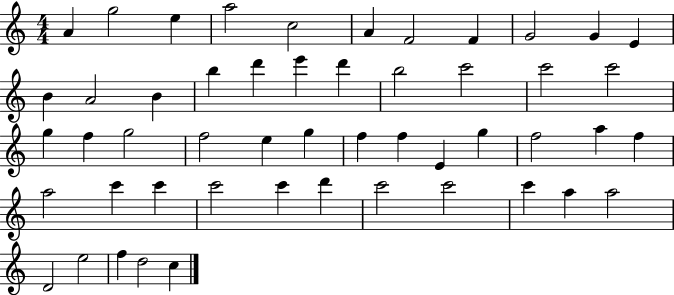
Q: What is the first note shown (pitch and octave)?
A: A4